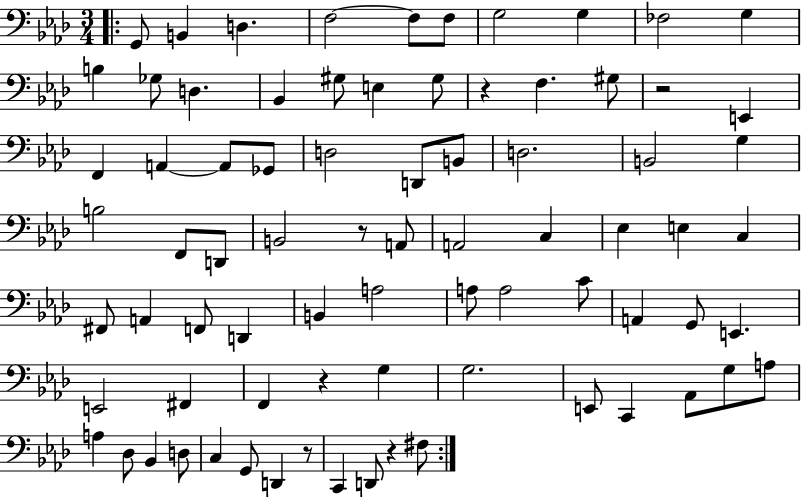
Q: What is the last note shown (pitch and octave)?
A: F#3